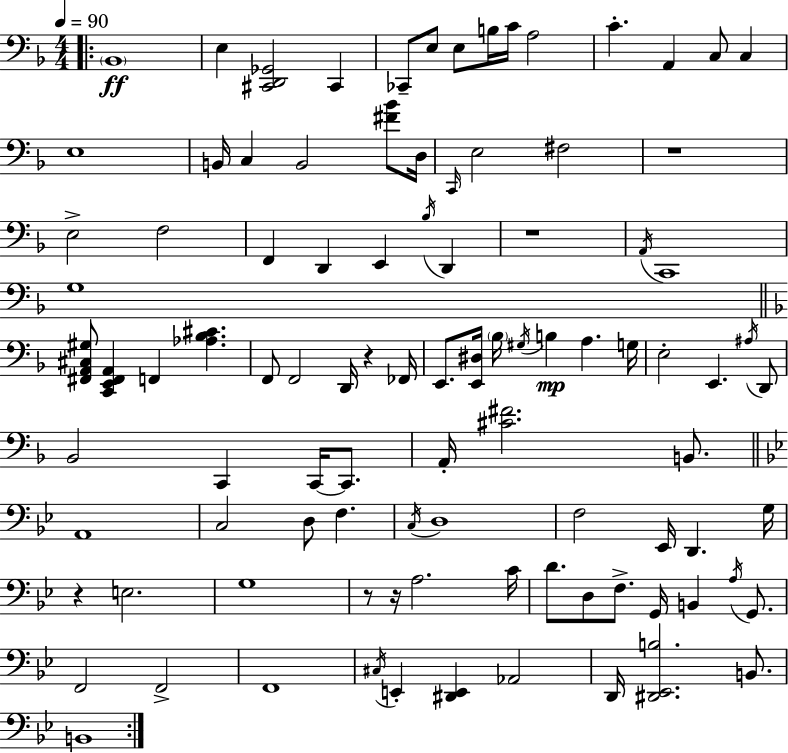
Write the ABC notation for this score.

X:1
T:
M:4/4
L:1/8
Q:1/4=90
K:Dm clef=bass
|: !ff!B,,8 | E,2 [^C,,D,,_G,,]4 ^C,,2 | !tenuto!_C,, E, E, =B,/2 =C/2 A,4 | .C3 A,,2 C, C,2 |
E,8 | =B,,/2 C,2 =B,,4 [^F_B] D,/2 | {C,,/2} E,4 ^F,4 | z8 |
!accent!E,4 F,4 | F,,2 D,,2 E,,2 {/B,/2} D,,2 | z8 | {/A,,/2} C,,8 |
G,8 ||
K:Dm clef=bass
[^F,,A,,^C,^G,] [=C,,E,,^F,,A,,]2 =F,,2 [_A,B,^C]3 | F,, F,,4 D,,/2 z2 _F,,/2 | E,,3/2 [E,,^D,]/2 B,/2 {/^G,/2} !mp!=B,2 A,3 =G,/2 | .E,4 E,,3 {/^A,/2} D,, |
B,,4 C,,2 C,,/2- C,,3/2 | .A,,/2 [^C^F]6 =B,,3/2 ||
K:Bb clef=bass
A,,8 | C,4 D, F,3 | {/C,/2} D,8 | F,4 E,,/2 D,,3 G,/2 |
z2 =E,6 | G,8 | z z/2 A,6 C/2 | D3/2 D, !accent!F,3/2 G,,/2 =B,,2 {/A,/2} G,,3/2 |
F,,4 !accent!F,,4 | F,,8 | {/^C,/2} .=E,,2 [^D,,=E,,]2 _A,,4 | D,,/2 [^D,,E,,=B,]6 =B,,3/2 |
=B,,8 :|